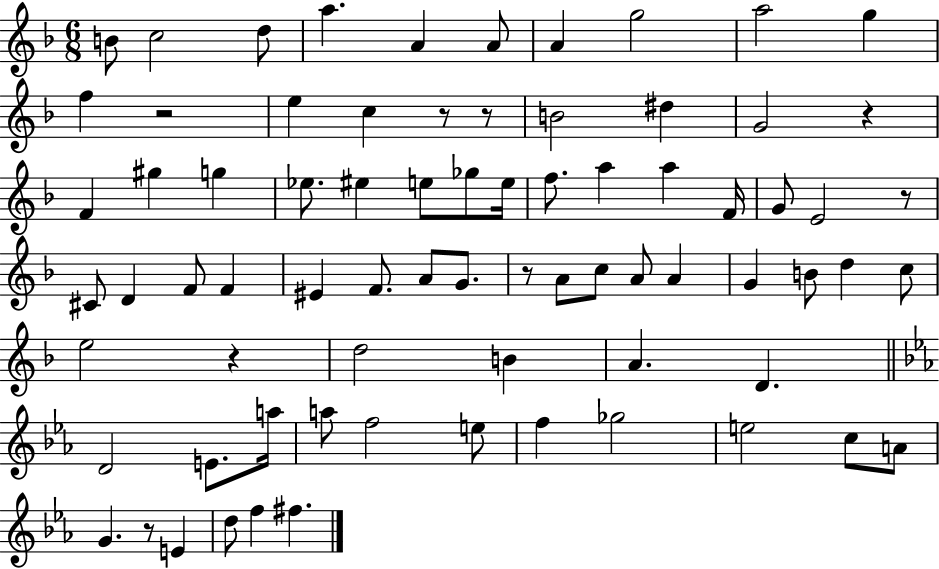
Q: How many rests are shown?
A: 8